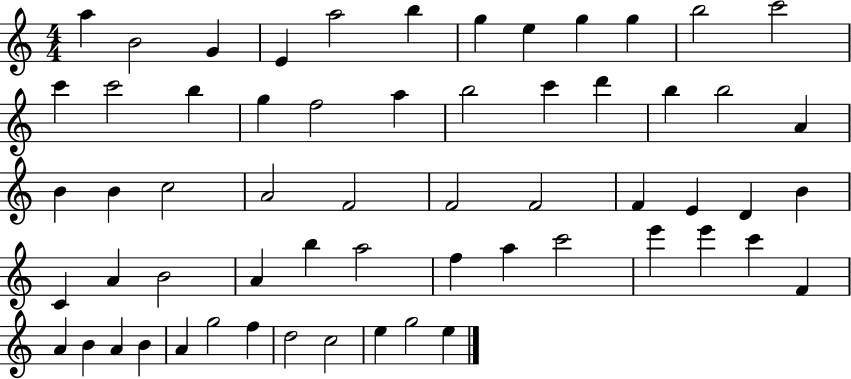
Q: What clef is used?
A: treble